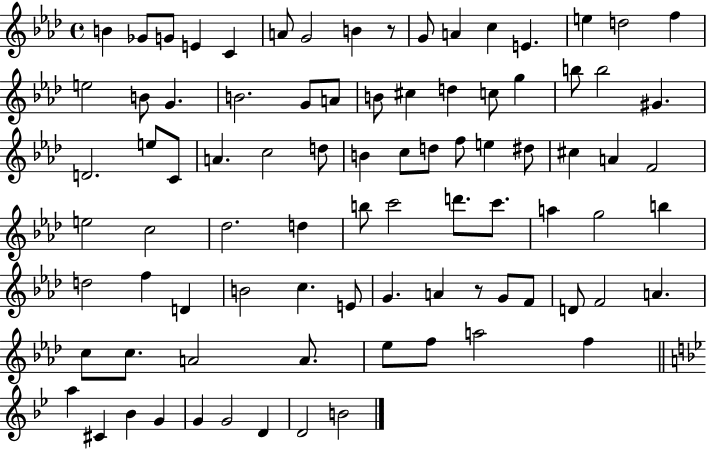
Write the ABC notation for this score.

X:1
T:
M:C
L:1/8
K:Ab
=B2 _G =G =E2 C2 | =A G4 =B2 z | G =A2 c2 =E3 | =e2 =d4 f2 |
=e4 =B G3 | =B6 G =A | =B ^c2 =d2 =c g2 | =b =b4 ^G3 |
=D6 =e C | =A3 c4 =d | =B2 c =d f =e2 ^d | ^c2 =A2 F4 |
=e4 c4 | d6 =d2 | =b c'4 =d'3/2 c'3/2 | =a2 g4 =b2 |
=d4 f2 =D2 | =B4 c3 =E | G3 =A2 z G F | =D F4 =A3 |
c c3/2 =A4 =A3/2 | e f =a4 f2 ||
K:Gm
a2 ^C2 B2 G2 | G2 G4 D2 | D4 =B4 |]